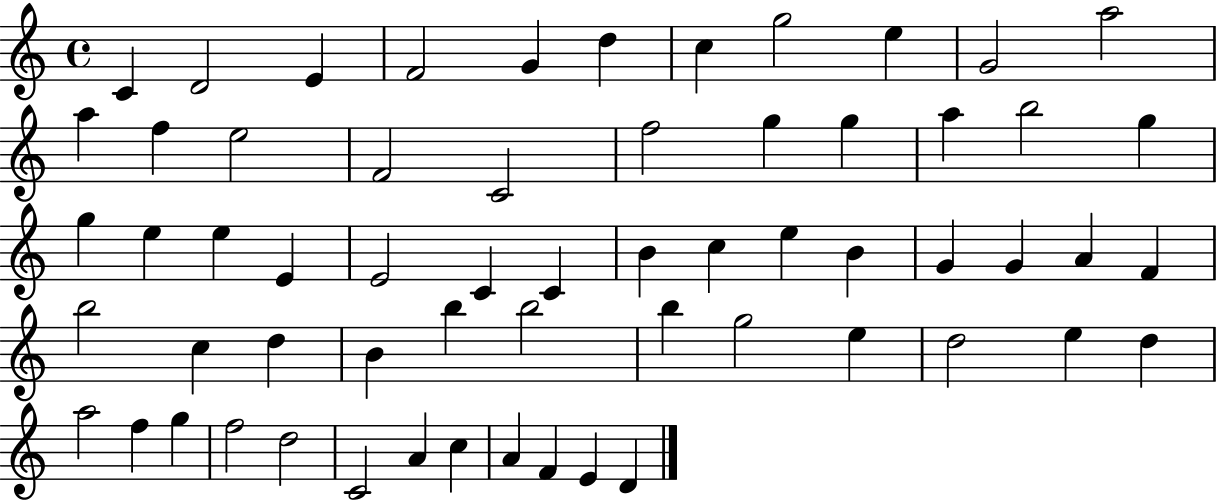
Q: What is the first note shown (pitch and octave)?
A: C4